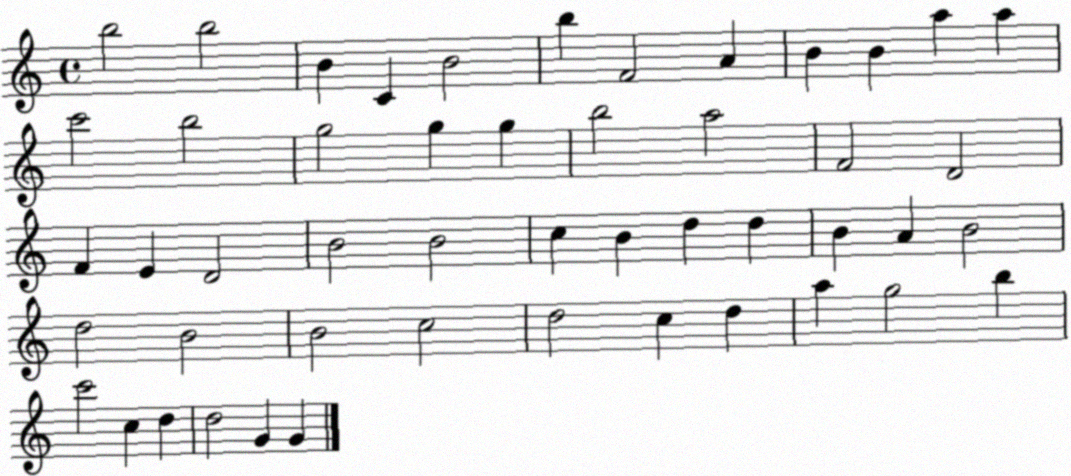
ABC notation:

X:1
T:
M:C
L:1/8
K:C
b4 b4 | B2 C2 B4 | b2 F4 A2 | B2 B2 a2 a2 |
c'4 b4 | g4 g2 g2 | b4 a4 | F4 D4 |
F2 E2 D4 | B4 B4 | c2 B2 d2 d2 | B2 A2 B4 |
d4 B4 | B4 c4 | d4 c2 d2 | a2 g4 b2 |
c'4 c2 d2 | d4 G2 G2 |]